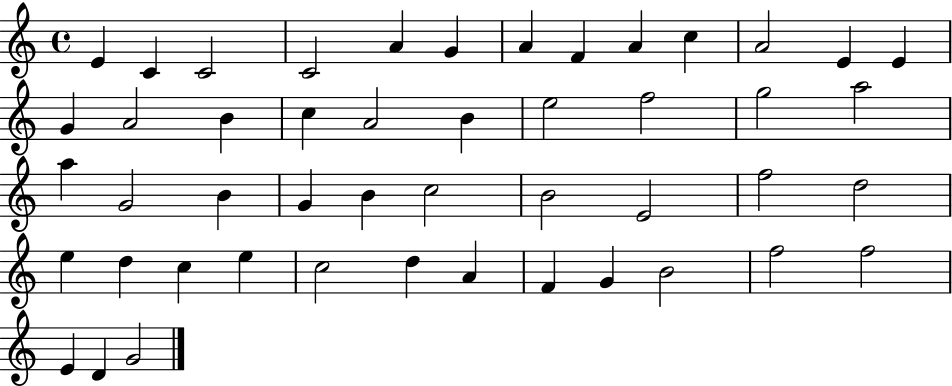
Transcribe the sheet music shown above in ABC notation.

X:1
T:
M:C
L:1/8
K:C
E2 C2 C4 | C4 A2 G2 | A2 F2 A2 c2 | A4 E2 E2 |
G2 A4 B2 | c2 A4 B2 | e4 f4 | g4 a4 |
a2 G4 B2 | G2 B2 c4 | B4 E4 | f4 d4 |
e2 d2 c2 e2 | c4 d2 A2 | F2 G2 B4 | f4 f4 |
E2 D2 G4 |]